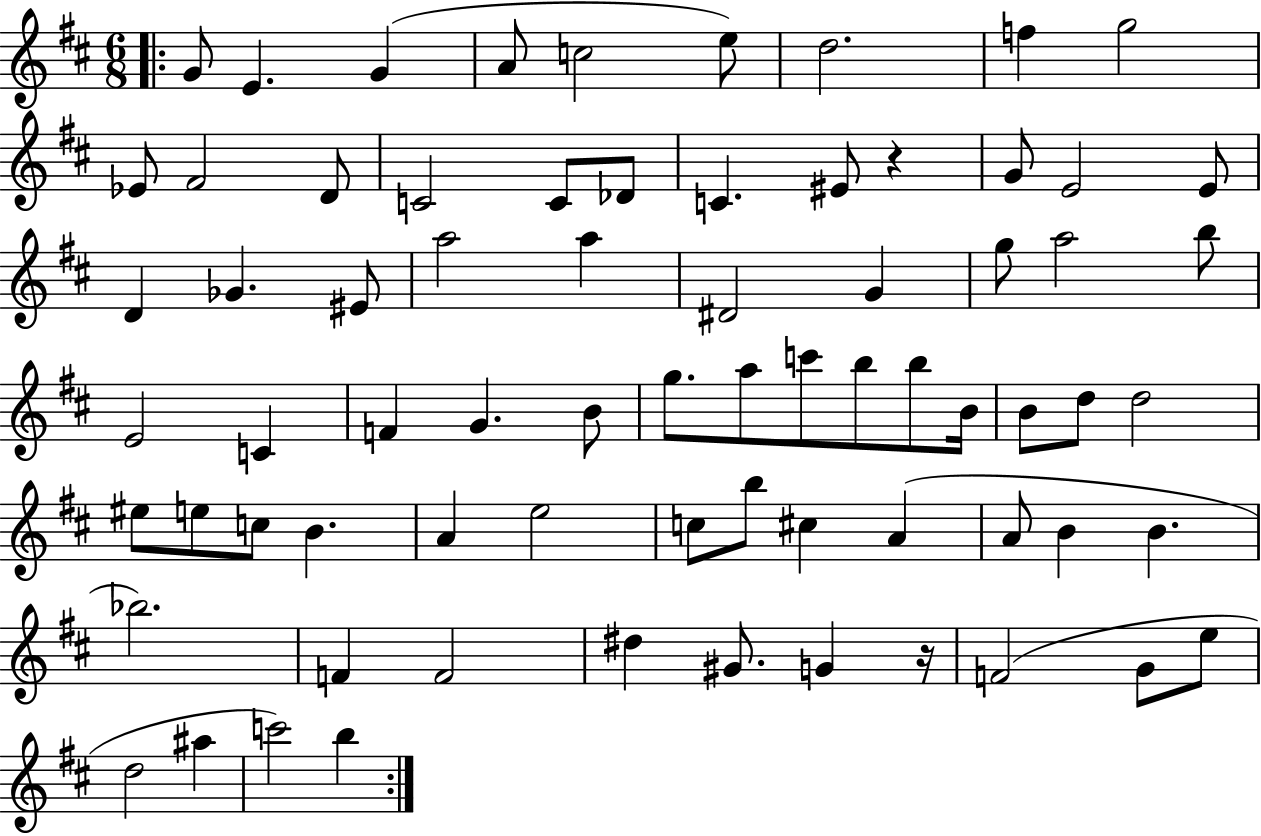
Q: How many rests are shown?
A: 2